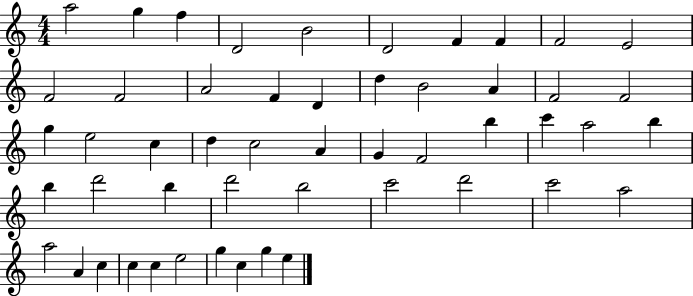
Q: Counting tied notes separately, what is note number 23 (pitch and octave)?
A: C5